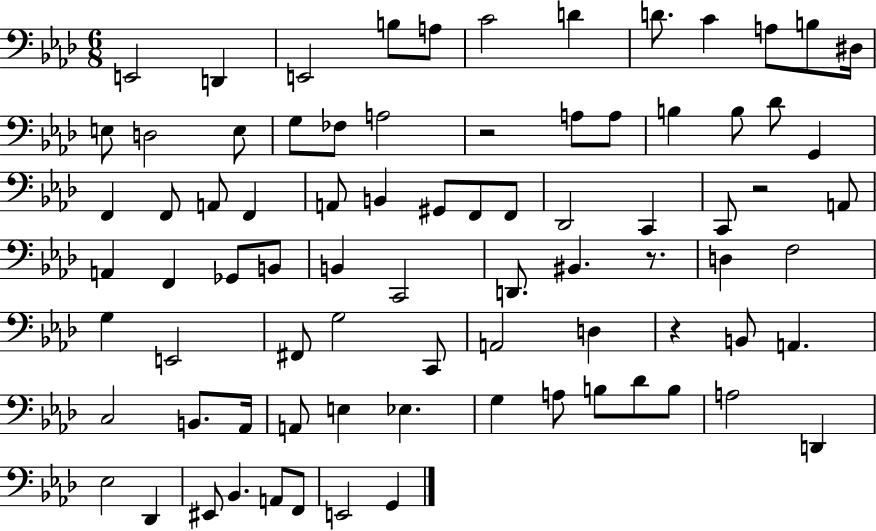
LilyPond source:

{
  \clef bass
  \numericTimeSignature
  \time 6/8
  \key aes \major
  e,2 d,4 | e,2 b8 a8 | c'2 d'4 | d'8. c'4 a8 b8 dis16 | \break e8 d2 e8 | g8 fes8 a2 | r2 a8 a8 | b4 b8 des'8 g,4 | \break f,4 f,8 a,8 f,4 | a,8 b,4 gis,8 f,8 f,8 | des,2 c,4 | c,8 r2 a,8 | \break a,4 f,4 ges,8 b,8 | b,4 c,2 | d,8. bis,4. r8. | d4 f2 | \break g4 e,2 | fis,8 g2 c,8 | a,2 d4 | r4 b,8 a,4. | \break c2 b,8. aes,16 | a,8 e4 ees4. | g4 a8 b8 des'8 b8 | a2 d,4 | \break ees2 des,4 | eis,8 bes,4. a,8 f,8 | e,2 g,4 | \bar "|."
}